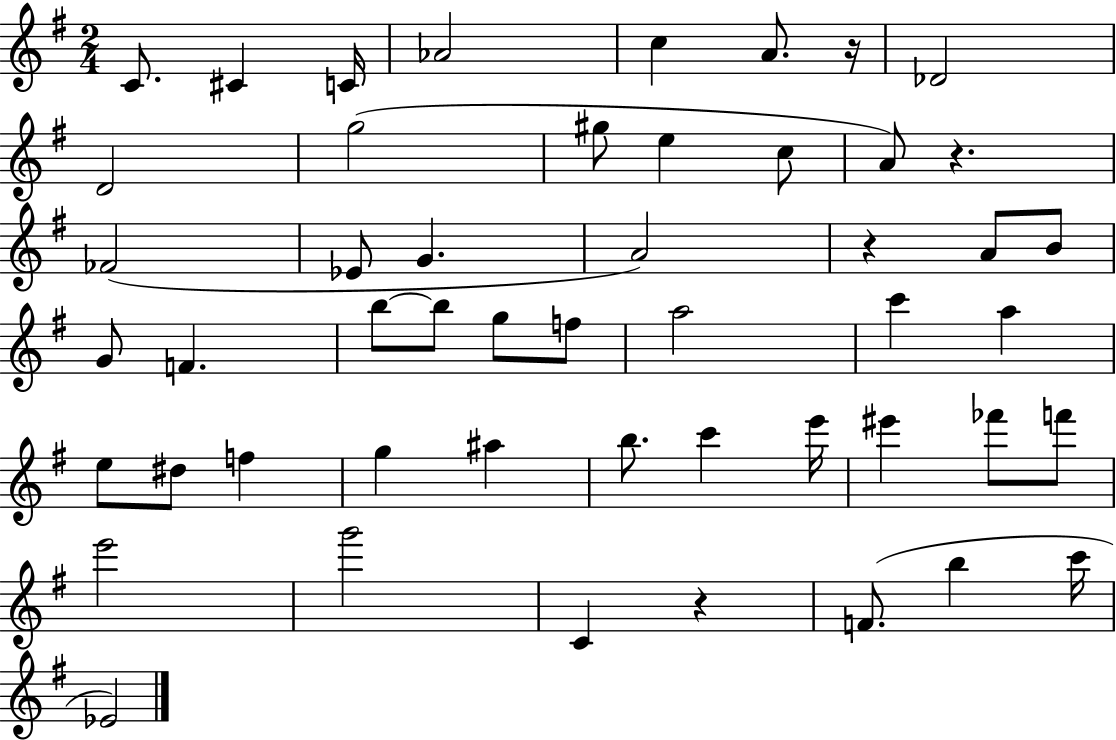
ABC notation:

X:1
T:
M:2/4
L:1/8
K:G
C3/2 ^C2 =C/2 | _A4 | c2 A3/2 z/2 | _D4 |
D4 | (g4 | ^g e2 c | A) z3 |
(_F4 | _E G3 | A4) | z2 A B |
G =F3 | b- b g =f | a4 | c'2 a2 |
e ^d =f2 | g2 ^a2 | b3/2 c'2 e'/2 | ^e'2 _f' =f' |
e'4 | g'4 | C2 z2 | (=F3/2 b2 c'/2 |
_E4) |]